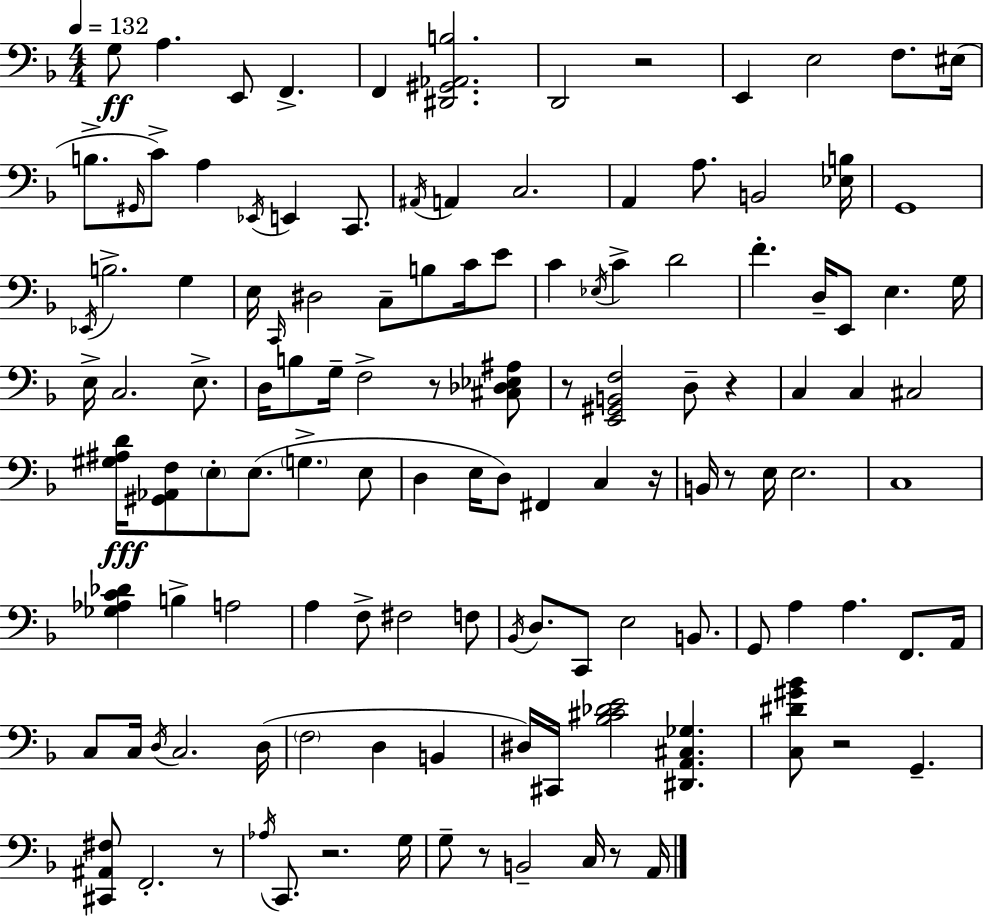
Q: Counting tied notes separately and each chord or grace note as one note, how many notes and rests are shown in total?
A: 124